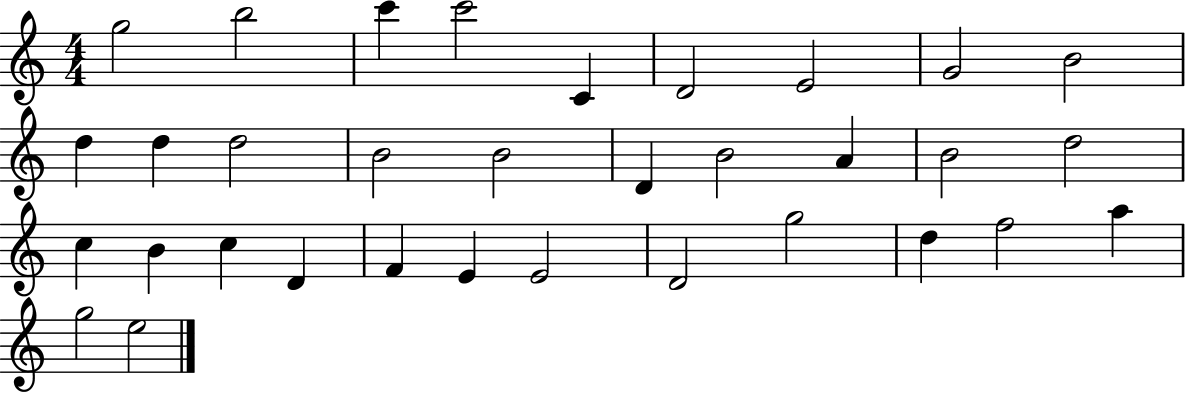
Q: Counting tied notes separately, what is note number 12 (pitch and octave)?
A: D5